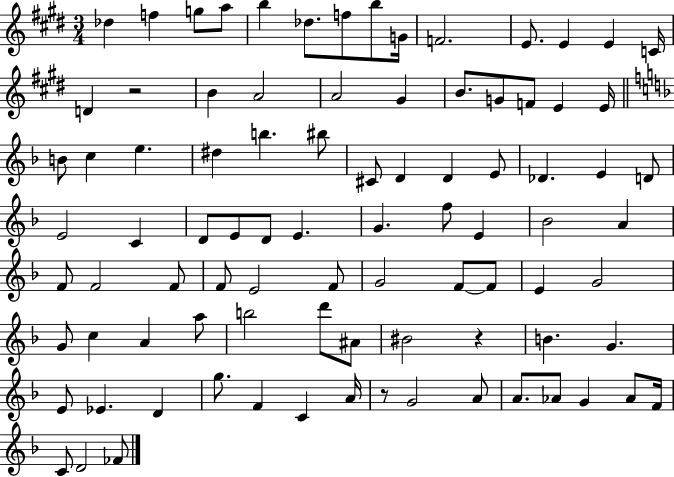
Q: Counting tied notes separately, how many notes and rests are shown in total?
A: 89